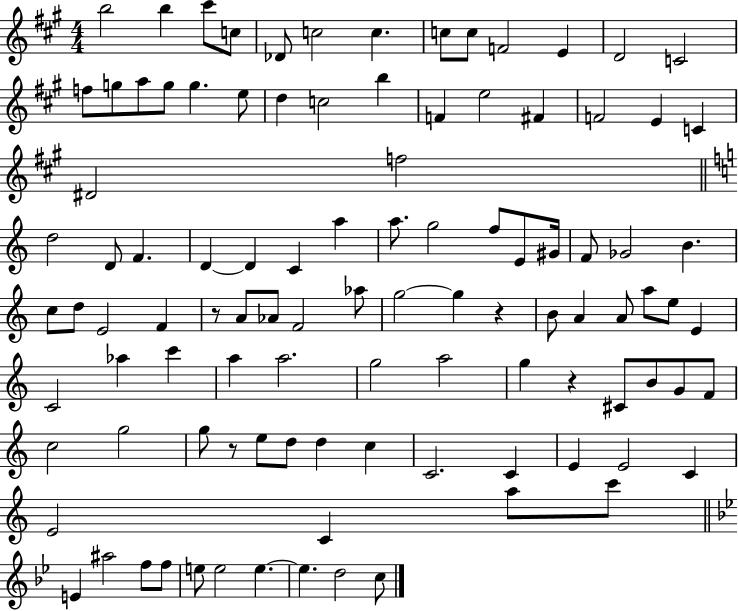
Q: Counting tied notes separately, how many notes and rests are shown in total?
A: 103